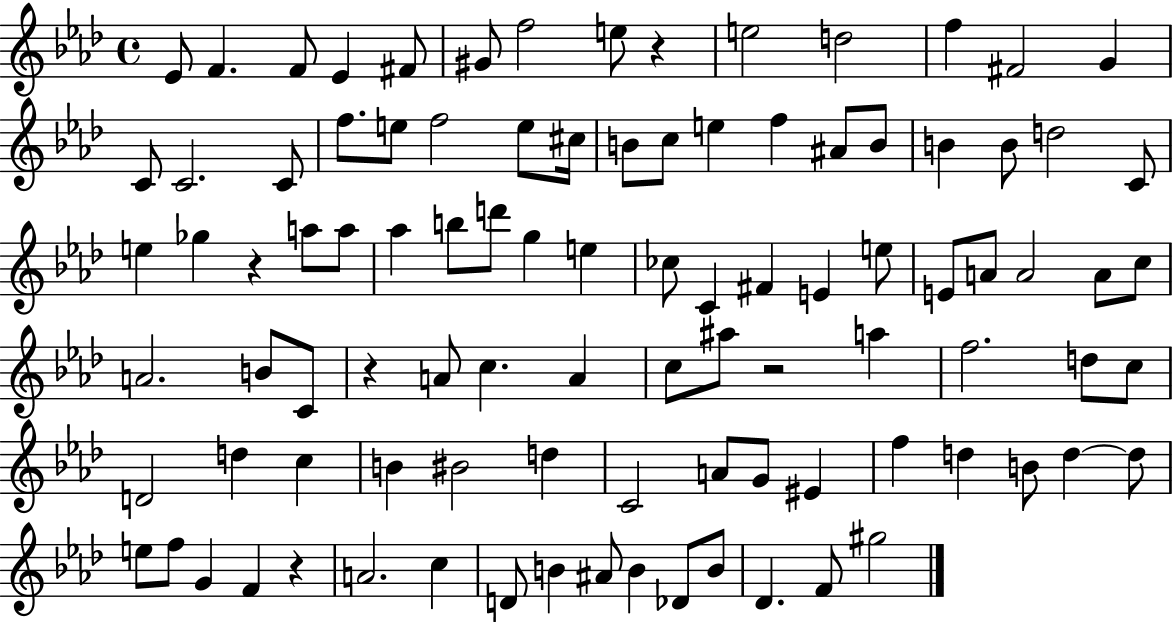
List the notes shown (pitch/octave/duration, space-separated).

Eb4/e F4/q. F4/e Eb4/q F#4/e G#4/e F5/h E5/e R/q E5/h D5/h F5/q F#4/h G4/q C4/e C4/h. C4/e F5/e. E5/e F5/h E5/e C#5/s B4/e C5/e E5/q F5/q A#4/e B4/e B4/q B4/e D5/h C4/e E5/q Gb5/q R/q A5/e A5/e Ab5/q B5/e D6/e G5/q E5/q Cb5/e C4/q F#4/q E4/q E5/e E4/e A4/e A4/h A4/e C5/e A4/h. B4/e C4/e R/q A4/e C5/q. A4/q C5/e A#5/e R/h A5/q F5/h. D5/e C5/e D4/h D5/q C5/q B4/q B#4/h D5/q C4/h A4/e G4/e E#4/q F5/q D5/q B4/e D5/q D5/e E5/e F5/e G4/q F4/q R/q A4/h. C5/q D4/e B4/q A#4/e B4/q Db4/e B4/e Db4/q. F4/e G#5/h